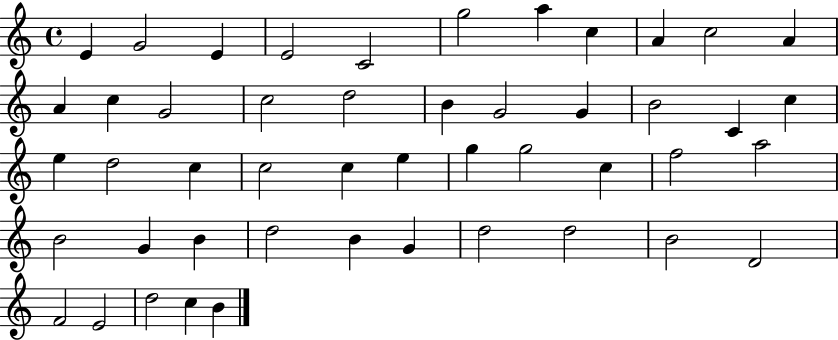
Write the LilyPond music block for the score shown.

{
  \clef treble
  \time 4/4
  \defaultTimeSignature
  \key c \major
  e'4 g'2 e'4 | e'2 c'2 | g''2 a''4 c''4 | a'4 c''2 a'4 | \break a'4 c''4 g'2 | c''2 d''2 | b'4 g'2 g'4 | b'2 c'4 c''4 | \break e''4 d''2 c''4 | c''2 c''4 e''4 | g''4 g''2 c''4 | f''2 a''2 | \break b'2 g'4 b'4 | d''2 b'4 g'4 | d''2 d''2 | b'2 d'2 | \break f'2 e'2 | d''2 c''4 b'4 | \bar "|."
}